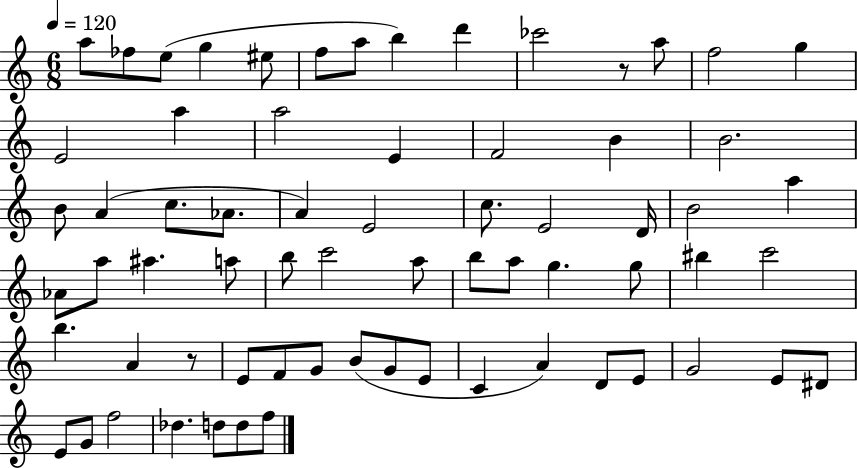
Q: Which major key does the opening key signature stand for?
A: C major